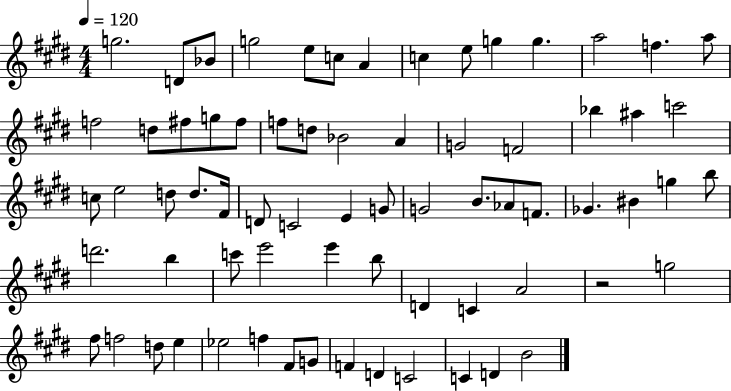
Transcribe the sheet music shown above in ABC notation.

X:1
T:
M:4/4
L:1/8
Q:1/4=120
K:E
=g6 =D _B | =g4 e =c A2 | =c2 e =g2 =g3 | a4 =f3 a |
=f4 =d ^f =g ^f | =f =d _B4 A2 | =G4 =F4 | _b2 ^a2 =c'4 |
=c e4 =d =d3/2 F/2 | =D =C4 E2 =G | =G4 B3/2 _A =F3/2 | _G3 ^B2 =g2 =b |
=d'6 b2 | =c' e'4 e'2 b | =D2 =C2 A4 | z4 =g4 |
f =f4 =d e2 | _e4 =f2 ^F =G | =F2 =D2 =C4 | =C2 =D2 B4 |]